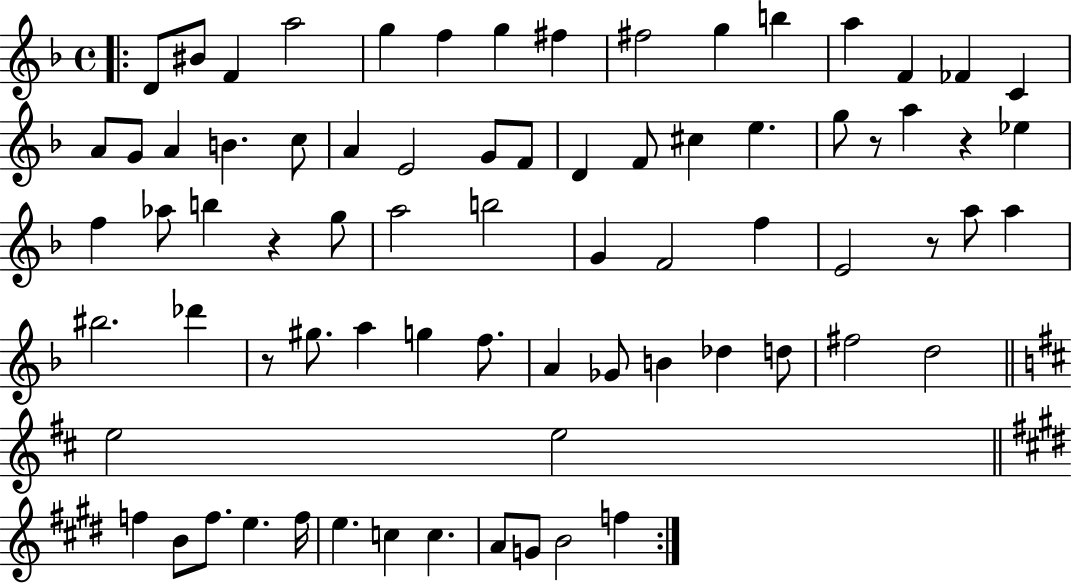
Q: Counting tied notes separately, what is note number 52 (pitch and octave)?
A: B4